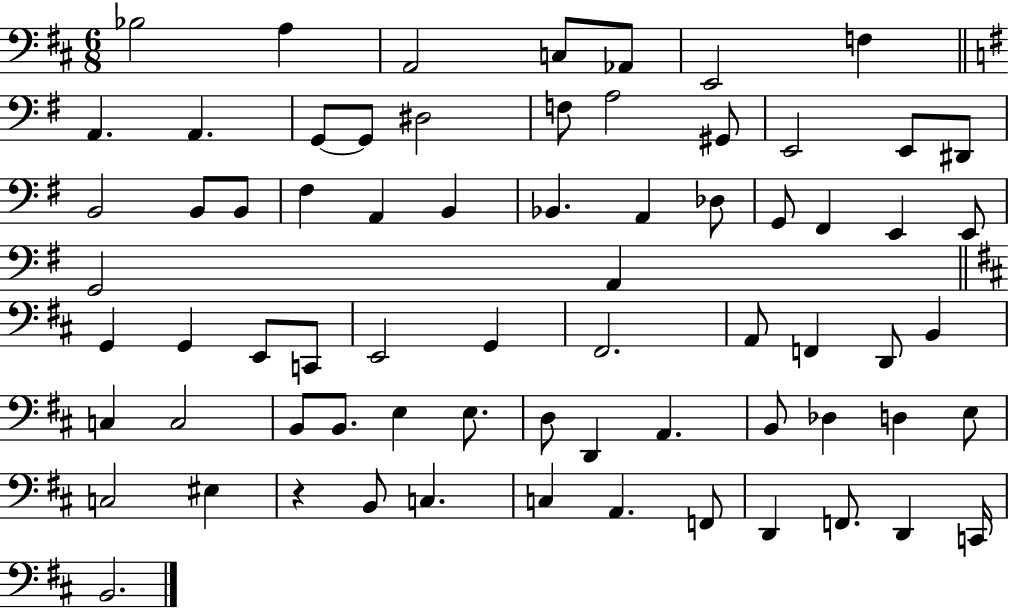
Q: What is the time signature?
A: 6/8